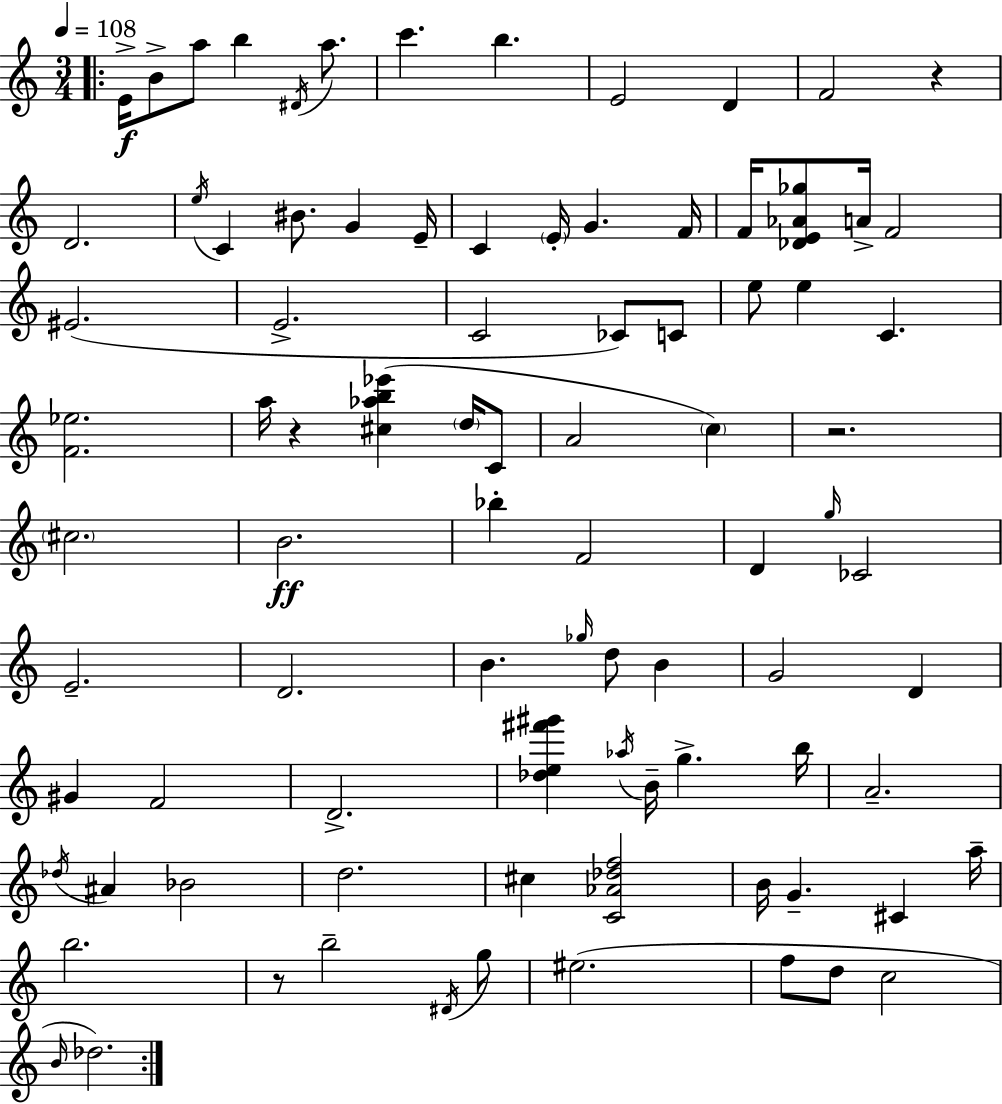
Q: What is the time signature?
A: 3/4